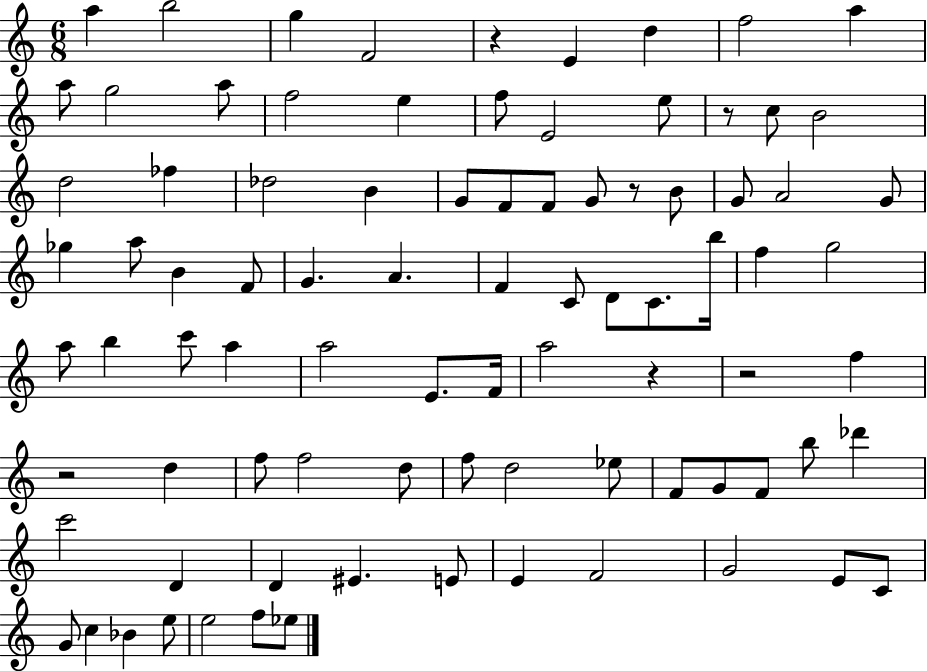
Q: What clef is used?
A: treble